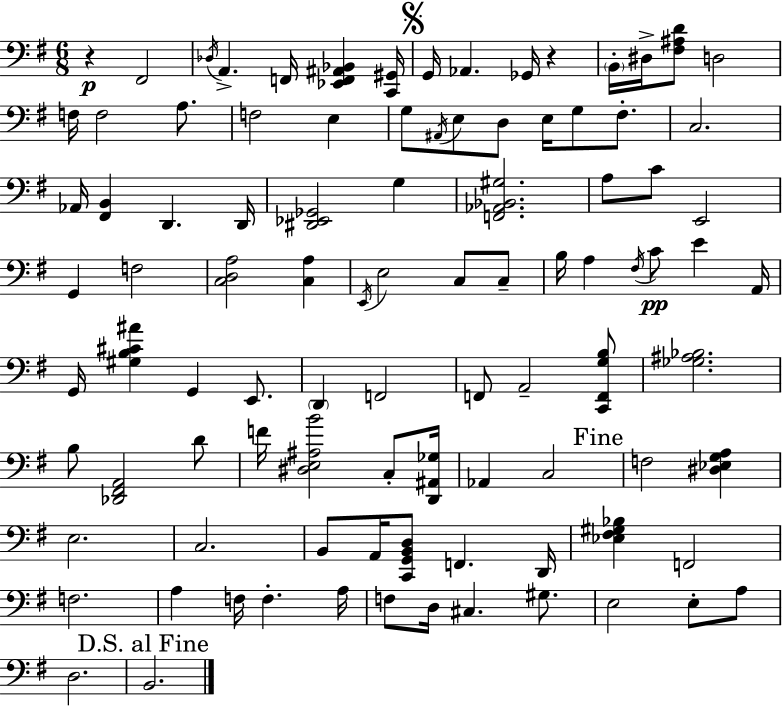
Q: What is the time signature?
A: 6/8